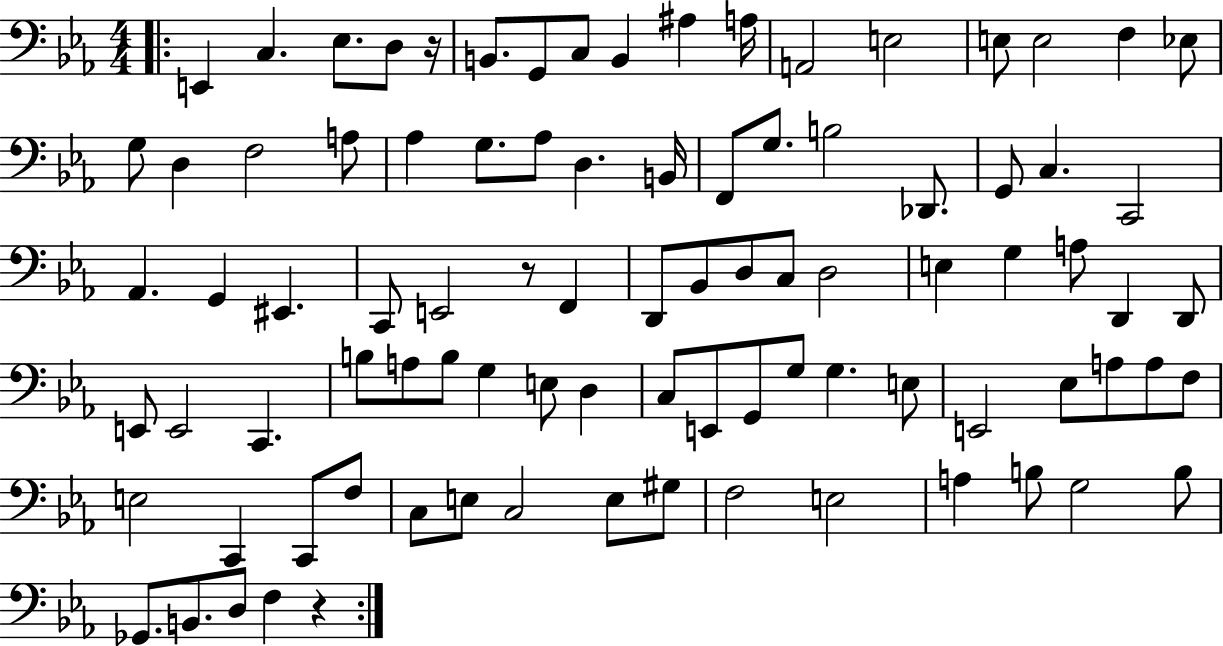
{
  \clef bass
  \numericTimeSignature
  \time 4/4
  \key ees \major
  \repeat volta 2 { \bar ".|:" e,4 c4. ees8. d8 r16 | b,8. g,8 c8 b,4 ais4 a16 | a,2 e2 | e8 e2 f4 ees8 | \break g8 d4 f2 a8 | aes4 g8. aes8 d4. b,16 | f,8 g8. b2 des,8. | g,8 c4. c,2 | \break aes,4. g,4 eis,4. | c,8 e,2 r8 f,4 | d,8 bes,8 d8 c8 d2 | e4 g4 a8 d,4 d,8 | \break e,8 e,2 c,4. | b8 a8 b8 g4 e8 d4 | c8 e,8 g,8 g8 g4. e8 | e,2 ees8 a8 a8 f8 | \break e2 c,4 c,8 f8 | c8 e8 c2 e8 gis8 | f2 e2 | a4 b8 g2 b8 | \break ges,8. b,8. d8 f4 r4 | }
}